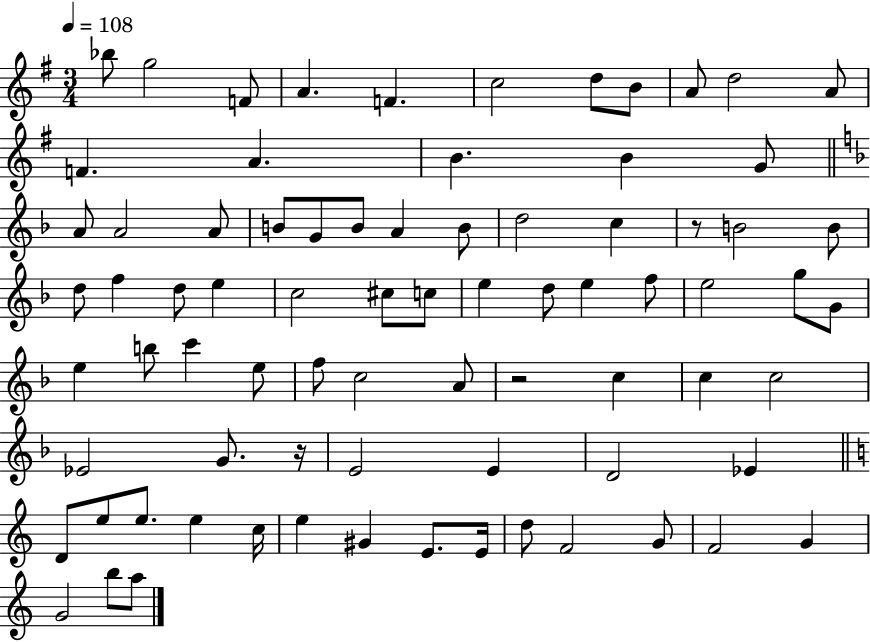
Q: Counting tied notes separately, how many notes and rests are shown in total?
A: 78